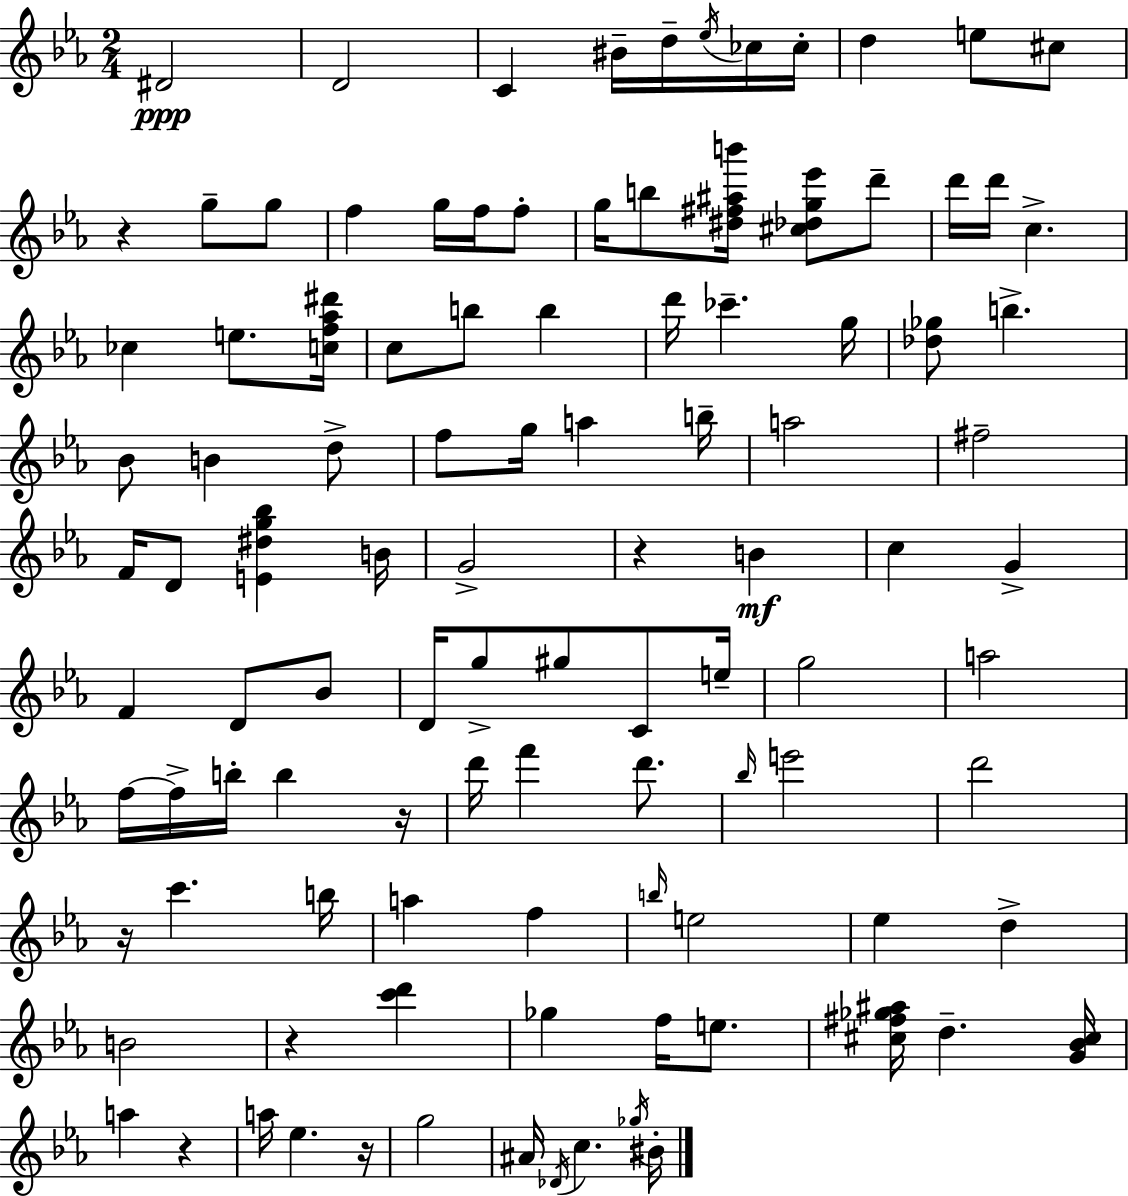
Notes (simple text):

D#4/h D4/h C4/q B#4/s D5/s {Eb5/s} Cb5/s Cb5/s D5/q E5/e C#5/e R/q G5/e G5/e F5/q G5/s F5/s F5/e G5/s B5/e [D#5,F#5,A#5,B6]/s [C#5,Db5,G5,Eb6]/e D6/e D6/s D6/s C5/q. Cb5/q E5/e. [C5,F5,Ab5,D#6]/s C5/e B5/e B5/q D6/s Cb6/q. G5/s [Db5,Gb5]/e B5/q. Bb4/e B4/q D5/e F5/e G5/s A5/q B5/s A5/h F#5/h F4/s D4/e [E4,D#5,G5,Bb5]/q B4/s G4/h R/q B4/q C5/q G4/q F4/q D4/e Bb4/e D4/s G5/e G#5/e C4/e E5/s G5/h A5/h F5/s F5/s B5/s B5/q R/s D6/s F6/q D6/e. {Bb5/s} E6/h D6/h R/s C6/q. B5/s A5/q F5/q {B5/s} E5/h Eb5/q D5/q B4/h R/q [C6,D6]/q Gb5/q F5/s E5/e. [C#5,F#5,Gb5,A#5]/s D5/q. [G4,Bb4,C#5]/s A5/q R/q A5/s Eb5/q. R/s G5/h A#4/s {Db4/s} C5/q. {Gb5/s} B#4/s